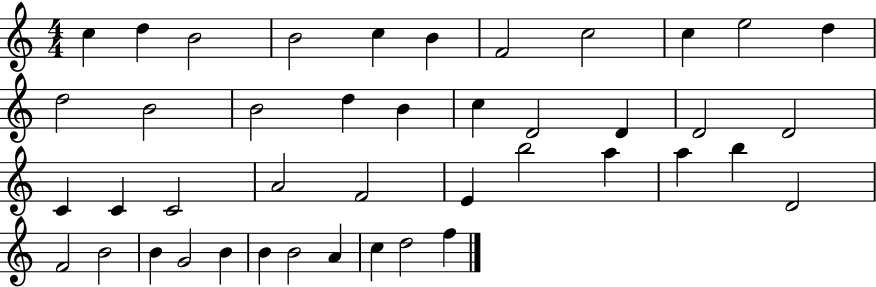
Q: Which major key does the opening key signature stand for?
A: C major